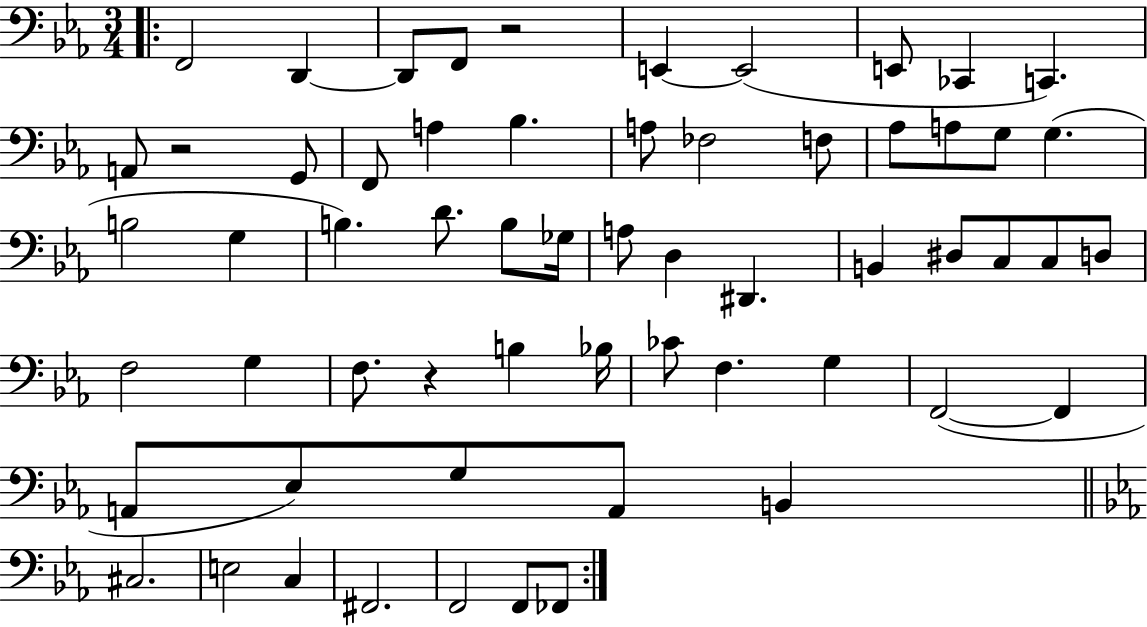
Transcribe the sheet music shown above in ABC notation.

X:1
T:
M:3/4
L:1/8
K:Eb clef=bass
|: F,,4 D,,2- | D,, F,, z4 | =E,,2- (=E,,4 | =E,, _C,,2 =C,,3) |
=A,, z4 G,, | F,, =A,2 B,3 | =A, _F,4 =F, | A, =A, G, (G,3 |
=B,4 G,2 | =B,3) D3/2 =B, _G,/2 | =A, D,2 ^D,,3 | =B,,2 ^D, C, C, =D, |
F,4 G,2 | F,3/2 z2 =B,2 _B,/2 | _C F,3 G,2 | (F,,4- F,,2 |
=A,, E,) G, =A,, =B,,2 ||
K:Eb clef=bass
^C,6 | =E,4 C,2 | ^F,,6 | F,,4 F,, _F,, :|